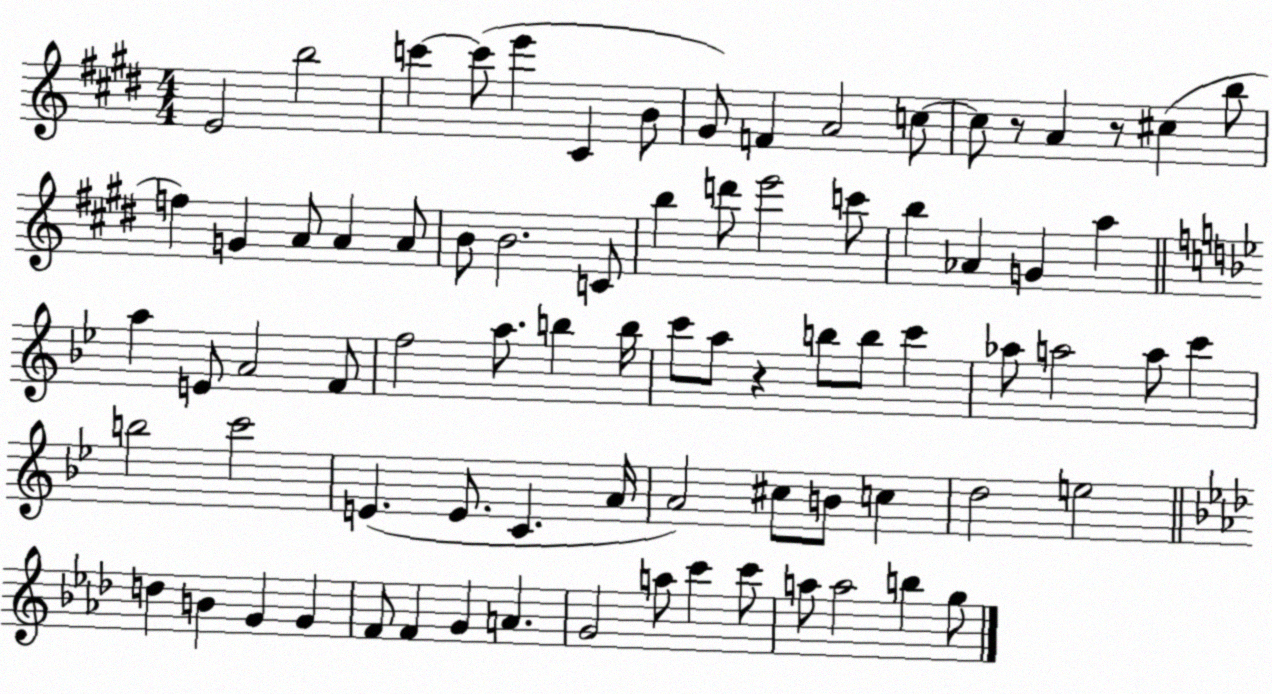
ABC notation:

X:1
T:
M:4/4
L:1/8
K:E
E4 b4 | =c'2- (=c' e'2 ^C2 B | G) =F2 A4 =c- | =c z A2 z (^c2 b |
=f2) =G2 A A2 A | B B6 =C | b2 =d' e'4 =c' | b2 _A2 =G2 =a2 ||
K:Bb
a2 =E A4 F | f4 a3/2 =b2 =b/2 | c' a z2 =b =b c'2 | _a =a4 =a c'2 |
=b4 c'4 | (=E3 =E3/2 C3 A/2 | A4) ^c =B =c2 | d4 =e4 ||
K:Fm
=d2 =B2 G2 G2 | F F2 G2 =A3 | G4 =a c'2 c' | =a =a4 =b2 g |]